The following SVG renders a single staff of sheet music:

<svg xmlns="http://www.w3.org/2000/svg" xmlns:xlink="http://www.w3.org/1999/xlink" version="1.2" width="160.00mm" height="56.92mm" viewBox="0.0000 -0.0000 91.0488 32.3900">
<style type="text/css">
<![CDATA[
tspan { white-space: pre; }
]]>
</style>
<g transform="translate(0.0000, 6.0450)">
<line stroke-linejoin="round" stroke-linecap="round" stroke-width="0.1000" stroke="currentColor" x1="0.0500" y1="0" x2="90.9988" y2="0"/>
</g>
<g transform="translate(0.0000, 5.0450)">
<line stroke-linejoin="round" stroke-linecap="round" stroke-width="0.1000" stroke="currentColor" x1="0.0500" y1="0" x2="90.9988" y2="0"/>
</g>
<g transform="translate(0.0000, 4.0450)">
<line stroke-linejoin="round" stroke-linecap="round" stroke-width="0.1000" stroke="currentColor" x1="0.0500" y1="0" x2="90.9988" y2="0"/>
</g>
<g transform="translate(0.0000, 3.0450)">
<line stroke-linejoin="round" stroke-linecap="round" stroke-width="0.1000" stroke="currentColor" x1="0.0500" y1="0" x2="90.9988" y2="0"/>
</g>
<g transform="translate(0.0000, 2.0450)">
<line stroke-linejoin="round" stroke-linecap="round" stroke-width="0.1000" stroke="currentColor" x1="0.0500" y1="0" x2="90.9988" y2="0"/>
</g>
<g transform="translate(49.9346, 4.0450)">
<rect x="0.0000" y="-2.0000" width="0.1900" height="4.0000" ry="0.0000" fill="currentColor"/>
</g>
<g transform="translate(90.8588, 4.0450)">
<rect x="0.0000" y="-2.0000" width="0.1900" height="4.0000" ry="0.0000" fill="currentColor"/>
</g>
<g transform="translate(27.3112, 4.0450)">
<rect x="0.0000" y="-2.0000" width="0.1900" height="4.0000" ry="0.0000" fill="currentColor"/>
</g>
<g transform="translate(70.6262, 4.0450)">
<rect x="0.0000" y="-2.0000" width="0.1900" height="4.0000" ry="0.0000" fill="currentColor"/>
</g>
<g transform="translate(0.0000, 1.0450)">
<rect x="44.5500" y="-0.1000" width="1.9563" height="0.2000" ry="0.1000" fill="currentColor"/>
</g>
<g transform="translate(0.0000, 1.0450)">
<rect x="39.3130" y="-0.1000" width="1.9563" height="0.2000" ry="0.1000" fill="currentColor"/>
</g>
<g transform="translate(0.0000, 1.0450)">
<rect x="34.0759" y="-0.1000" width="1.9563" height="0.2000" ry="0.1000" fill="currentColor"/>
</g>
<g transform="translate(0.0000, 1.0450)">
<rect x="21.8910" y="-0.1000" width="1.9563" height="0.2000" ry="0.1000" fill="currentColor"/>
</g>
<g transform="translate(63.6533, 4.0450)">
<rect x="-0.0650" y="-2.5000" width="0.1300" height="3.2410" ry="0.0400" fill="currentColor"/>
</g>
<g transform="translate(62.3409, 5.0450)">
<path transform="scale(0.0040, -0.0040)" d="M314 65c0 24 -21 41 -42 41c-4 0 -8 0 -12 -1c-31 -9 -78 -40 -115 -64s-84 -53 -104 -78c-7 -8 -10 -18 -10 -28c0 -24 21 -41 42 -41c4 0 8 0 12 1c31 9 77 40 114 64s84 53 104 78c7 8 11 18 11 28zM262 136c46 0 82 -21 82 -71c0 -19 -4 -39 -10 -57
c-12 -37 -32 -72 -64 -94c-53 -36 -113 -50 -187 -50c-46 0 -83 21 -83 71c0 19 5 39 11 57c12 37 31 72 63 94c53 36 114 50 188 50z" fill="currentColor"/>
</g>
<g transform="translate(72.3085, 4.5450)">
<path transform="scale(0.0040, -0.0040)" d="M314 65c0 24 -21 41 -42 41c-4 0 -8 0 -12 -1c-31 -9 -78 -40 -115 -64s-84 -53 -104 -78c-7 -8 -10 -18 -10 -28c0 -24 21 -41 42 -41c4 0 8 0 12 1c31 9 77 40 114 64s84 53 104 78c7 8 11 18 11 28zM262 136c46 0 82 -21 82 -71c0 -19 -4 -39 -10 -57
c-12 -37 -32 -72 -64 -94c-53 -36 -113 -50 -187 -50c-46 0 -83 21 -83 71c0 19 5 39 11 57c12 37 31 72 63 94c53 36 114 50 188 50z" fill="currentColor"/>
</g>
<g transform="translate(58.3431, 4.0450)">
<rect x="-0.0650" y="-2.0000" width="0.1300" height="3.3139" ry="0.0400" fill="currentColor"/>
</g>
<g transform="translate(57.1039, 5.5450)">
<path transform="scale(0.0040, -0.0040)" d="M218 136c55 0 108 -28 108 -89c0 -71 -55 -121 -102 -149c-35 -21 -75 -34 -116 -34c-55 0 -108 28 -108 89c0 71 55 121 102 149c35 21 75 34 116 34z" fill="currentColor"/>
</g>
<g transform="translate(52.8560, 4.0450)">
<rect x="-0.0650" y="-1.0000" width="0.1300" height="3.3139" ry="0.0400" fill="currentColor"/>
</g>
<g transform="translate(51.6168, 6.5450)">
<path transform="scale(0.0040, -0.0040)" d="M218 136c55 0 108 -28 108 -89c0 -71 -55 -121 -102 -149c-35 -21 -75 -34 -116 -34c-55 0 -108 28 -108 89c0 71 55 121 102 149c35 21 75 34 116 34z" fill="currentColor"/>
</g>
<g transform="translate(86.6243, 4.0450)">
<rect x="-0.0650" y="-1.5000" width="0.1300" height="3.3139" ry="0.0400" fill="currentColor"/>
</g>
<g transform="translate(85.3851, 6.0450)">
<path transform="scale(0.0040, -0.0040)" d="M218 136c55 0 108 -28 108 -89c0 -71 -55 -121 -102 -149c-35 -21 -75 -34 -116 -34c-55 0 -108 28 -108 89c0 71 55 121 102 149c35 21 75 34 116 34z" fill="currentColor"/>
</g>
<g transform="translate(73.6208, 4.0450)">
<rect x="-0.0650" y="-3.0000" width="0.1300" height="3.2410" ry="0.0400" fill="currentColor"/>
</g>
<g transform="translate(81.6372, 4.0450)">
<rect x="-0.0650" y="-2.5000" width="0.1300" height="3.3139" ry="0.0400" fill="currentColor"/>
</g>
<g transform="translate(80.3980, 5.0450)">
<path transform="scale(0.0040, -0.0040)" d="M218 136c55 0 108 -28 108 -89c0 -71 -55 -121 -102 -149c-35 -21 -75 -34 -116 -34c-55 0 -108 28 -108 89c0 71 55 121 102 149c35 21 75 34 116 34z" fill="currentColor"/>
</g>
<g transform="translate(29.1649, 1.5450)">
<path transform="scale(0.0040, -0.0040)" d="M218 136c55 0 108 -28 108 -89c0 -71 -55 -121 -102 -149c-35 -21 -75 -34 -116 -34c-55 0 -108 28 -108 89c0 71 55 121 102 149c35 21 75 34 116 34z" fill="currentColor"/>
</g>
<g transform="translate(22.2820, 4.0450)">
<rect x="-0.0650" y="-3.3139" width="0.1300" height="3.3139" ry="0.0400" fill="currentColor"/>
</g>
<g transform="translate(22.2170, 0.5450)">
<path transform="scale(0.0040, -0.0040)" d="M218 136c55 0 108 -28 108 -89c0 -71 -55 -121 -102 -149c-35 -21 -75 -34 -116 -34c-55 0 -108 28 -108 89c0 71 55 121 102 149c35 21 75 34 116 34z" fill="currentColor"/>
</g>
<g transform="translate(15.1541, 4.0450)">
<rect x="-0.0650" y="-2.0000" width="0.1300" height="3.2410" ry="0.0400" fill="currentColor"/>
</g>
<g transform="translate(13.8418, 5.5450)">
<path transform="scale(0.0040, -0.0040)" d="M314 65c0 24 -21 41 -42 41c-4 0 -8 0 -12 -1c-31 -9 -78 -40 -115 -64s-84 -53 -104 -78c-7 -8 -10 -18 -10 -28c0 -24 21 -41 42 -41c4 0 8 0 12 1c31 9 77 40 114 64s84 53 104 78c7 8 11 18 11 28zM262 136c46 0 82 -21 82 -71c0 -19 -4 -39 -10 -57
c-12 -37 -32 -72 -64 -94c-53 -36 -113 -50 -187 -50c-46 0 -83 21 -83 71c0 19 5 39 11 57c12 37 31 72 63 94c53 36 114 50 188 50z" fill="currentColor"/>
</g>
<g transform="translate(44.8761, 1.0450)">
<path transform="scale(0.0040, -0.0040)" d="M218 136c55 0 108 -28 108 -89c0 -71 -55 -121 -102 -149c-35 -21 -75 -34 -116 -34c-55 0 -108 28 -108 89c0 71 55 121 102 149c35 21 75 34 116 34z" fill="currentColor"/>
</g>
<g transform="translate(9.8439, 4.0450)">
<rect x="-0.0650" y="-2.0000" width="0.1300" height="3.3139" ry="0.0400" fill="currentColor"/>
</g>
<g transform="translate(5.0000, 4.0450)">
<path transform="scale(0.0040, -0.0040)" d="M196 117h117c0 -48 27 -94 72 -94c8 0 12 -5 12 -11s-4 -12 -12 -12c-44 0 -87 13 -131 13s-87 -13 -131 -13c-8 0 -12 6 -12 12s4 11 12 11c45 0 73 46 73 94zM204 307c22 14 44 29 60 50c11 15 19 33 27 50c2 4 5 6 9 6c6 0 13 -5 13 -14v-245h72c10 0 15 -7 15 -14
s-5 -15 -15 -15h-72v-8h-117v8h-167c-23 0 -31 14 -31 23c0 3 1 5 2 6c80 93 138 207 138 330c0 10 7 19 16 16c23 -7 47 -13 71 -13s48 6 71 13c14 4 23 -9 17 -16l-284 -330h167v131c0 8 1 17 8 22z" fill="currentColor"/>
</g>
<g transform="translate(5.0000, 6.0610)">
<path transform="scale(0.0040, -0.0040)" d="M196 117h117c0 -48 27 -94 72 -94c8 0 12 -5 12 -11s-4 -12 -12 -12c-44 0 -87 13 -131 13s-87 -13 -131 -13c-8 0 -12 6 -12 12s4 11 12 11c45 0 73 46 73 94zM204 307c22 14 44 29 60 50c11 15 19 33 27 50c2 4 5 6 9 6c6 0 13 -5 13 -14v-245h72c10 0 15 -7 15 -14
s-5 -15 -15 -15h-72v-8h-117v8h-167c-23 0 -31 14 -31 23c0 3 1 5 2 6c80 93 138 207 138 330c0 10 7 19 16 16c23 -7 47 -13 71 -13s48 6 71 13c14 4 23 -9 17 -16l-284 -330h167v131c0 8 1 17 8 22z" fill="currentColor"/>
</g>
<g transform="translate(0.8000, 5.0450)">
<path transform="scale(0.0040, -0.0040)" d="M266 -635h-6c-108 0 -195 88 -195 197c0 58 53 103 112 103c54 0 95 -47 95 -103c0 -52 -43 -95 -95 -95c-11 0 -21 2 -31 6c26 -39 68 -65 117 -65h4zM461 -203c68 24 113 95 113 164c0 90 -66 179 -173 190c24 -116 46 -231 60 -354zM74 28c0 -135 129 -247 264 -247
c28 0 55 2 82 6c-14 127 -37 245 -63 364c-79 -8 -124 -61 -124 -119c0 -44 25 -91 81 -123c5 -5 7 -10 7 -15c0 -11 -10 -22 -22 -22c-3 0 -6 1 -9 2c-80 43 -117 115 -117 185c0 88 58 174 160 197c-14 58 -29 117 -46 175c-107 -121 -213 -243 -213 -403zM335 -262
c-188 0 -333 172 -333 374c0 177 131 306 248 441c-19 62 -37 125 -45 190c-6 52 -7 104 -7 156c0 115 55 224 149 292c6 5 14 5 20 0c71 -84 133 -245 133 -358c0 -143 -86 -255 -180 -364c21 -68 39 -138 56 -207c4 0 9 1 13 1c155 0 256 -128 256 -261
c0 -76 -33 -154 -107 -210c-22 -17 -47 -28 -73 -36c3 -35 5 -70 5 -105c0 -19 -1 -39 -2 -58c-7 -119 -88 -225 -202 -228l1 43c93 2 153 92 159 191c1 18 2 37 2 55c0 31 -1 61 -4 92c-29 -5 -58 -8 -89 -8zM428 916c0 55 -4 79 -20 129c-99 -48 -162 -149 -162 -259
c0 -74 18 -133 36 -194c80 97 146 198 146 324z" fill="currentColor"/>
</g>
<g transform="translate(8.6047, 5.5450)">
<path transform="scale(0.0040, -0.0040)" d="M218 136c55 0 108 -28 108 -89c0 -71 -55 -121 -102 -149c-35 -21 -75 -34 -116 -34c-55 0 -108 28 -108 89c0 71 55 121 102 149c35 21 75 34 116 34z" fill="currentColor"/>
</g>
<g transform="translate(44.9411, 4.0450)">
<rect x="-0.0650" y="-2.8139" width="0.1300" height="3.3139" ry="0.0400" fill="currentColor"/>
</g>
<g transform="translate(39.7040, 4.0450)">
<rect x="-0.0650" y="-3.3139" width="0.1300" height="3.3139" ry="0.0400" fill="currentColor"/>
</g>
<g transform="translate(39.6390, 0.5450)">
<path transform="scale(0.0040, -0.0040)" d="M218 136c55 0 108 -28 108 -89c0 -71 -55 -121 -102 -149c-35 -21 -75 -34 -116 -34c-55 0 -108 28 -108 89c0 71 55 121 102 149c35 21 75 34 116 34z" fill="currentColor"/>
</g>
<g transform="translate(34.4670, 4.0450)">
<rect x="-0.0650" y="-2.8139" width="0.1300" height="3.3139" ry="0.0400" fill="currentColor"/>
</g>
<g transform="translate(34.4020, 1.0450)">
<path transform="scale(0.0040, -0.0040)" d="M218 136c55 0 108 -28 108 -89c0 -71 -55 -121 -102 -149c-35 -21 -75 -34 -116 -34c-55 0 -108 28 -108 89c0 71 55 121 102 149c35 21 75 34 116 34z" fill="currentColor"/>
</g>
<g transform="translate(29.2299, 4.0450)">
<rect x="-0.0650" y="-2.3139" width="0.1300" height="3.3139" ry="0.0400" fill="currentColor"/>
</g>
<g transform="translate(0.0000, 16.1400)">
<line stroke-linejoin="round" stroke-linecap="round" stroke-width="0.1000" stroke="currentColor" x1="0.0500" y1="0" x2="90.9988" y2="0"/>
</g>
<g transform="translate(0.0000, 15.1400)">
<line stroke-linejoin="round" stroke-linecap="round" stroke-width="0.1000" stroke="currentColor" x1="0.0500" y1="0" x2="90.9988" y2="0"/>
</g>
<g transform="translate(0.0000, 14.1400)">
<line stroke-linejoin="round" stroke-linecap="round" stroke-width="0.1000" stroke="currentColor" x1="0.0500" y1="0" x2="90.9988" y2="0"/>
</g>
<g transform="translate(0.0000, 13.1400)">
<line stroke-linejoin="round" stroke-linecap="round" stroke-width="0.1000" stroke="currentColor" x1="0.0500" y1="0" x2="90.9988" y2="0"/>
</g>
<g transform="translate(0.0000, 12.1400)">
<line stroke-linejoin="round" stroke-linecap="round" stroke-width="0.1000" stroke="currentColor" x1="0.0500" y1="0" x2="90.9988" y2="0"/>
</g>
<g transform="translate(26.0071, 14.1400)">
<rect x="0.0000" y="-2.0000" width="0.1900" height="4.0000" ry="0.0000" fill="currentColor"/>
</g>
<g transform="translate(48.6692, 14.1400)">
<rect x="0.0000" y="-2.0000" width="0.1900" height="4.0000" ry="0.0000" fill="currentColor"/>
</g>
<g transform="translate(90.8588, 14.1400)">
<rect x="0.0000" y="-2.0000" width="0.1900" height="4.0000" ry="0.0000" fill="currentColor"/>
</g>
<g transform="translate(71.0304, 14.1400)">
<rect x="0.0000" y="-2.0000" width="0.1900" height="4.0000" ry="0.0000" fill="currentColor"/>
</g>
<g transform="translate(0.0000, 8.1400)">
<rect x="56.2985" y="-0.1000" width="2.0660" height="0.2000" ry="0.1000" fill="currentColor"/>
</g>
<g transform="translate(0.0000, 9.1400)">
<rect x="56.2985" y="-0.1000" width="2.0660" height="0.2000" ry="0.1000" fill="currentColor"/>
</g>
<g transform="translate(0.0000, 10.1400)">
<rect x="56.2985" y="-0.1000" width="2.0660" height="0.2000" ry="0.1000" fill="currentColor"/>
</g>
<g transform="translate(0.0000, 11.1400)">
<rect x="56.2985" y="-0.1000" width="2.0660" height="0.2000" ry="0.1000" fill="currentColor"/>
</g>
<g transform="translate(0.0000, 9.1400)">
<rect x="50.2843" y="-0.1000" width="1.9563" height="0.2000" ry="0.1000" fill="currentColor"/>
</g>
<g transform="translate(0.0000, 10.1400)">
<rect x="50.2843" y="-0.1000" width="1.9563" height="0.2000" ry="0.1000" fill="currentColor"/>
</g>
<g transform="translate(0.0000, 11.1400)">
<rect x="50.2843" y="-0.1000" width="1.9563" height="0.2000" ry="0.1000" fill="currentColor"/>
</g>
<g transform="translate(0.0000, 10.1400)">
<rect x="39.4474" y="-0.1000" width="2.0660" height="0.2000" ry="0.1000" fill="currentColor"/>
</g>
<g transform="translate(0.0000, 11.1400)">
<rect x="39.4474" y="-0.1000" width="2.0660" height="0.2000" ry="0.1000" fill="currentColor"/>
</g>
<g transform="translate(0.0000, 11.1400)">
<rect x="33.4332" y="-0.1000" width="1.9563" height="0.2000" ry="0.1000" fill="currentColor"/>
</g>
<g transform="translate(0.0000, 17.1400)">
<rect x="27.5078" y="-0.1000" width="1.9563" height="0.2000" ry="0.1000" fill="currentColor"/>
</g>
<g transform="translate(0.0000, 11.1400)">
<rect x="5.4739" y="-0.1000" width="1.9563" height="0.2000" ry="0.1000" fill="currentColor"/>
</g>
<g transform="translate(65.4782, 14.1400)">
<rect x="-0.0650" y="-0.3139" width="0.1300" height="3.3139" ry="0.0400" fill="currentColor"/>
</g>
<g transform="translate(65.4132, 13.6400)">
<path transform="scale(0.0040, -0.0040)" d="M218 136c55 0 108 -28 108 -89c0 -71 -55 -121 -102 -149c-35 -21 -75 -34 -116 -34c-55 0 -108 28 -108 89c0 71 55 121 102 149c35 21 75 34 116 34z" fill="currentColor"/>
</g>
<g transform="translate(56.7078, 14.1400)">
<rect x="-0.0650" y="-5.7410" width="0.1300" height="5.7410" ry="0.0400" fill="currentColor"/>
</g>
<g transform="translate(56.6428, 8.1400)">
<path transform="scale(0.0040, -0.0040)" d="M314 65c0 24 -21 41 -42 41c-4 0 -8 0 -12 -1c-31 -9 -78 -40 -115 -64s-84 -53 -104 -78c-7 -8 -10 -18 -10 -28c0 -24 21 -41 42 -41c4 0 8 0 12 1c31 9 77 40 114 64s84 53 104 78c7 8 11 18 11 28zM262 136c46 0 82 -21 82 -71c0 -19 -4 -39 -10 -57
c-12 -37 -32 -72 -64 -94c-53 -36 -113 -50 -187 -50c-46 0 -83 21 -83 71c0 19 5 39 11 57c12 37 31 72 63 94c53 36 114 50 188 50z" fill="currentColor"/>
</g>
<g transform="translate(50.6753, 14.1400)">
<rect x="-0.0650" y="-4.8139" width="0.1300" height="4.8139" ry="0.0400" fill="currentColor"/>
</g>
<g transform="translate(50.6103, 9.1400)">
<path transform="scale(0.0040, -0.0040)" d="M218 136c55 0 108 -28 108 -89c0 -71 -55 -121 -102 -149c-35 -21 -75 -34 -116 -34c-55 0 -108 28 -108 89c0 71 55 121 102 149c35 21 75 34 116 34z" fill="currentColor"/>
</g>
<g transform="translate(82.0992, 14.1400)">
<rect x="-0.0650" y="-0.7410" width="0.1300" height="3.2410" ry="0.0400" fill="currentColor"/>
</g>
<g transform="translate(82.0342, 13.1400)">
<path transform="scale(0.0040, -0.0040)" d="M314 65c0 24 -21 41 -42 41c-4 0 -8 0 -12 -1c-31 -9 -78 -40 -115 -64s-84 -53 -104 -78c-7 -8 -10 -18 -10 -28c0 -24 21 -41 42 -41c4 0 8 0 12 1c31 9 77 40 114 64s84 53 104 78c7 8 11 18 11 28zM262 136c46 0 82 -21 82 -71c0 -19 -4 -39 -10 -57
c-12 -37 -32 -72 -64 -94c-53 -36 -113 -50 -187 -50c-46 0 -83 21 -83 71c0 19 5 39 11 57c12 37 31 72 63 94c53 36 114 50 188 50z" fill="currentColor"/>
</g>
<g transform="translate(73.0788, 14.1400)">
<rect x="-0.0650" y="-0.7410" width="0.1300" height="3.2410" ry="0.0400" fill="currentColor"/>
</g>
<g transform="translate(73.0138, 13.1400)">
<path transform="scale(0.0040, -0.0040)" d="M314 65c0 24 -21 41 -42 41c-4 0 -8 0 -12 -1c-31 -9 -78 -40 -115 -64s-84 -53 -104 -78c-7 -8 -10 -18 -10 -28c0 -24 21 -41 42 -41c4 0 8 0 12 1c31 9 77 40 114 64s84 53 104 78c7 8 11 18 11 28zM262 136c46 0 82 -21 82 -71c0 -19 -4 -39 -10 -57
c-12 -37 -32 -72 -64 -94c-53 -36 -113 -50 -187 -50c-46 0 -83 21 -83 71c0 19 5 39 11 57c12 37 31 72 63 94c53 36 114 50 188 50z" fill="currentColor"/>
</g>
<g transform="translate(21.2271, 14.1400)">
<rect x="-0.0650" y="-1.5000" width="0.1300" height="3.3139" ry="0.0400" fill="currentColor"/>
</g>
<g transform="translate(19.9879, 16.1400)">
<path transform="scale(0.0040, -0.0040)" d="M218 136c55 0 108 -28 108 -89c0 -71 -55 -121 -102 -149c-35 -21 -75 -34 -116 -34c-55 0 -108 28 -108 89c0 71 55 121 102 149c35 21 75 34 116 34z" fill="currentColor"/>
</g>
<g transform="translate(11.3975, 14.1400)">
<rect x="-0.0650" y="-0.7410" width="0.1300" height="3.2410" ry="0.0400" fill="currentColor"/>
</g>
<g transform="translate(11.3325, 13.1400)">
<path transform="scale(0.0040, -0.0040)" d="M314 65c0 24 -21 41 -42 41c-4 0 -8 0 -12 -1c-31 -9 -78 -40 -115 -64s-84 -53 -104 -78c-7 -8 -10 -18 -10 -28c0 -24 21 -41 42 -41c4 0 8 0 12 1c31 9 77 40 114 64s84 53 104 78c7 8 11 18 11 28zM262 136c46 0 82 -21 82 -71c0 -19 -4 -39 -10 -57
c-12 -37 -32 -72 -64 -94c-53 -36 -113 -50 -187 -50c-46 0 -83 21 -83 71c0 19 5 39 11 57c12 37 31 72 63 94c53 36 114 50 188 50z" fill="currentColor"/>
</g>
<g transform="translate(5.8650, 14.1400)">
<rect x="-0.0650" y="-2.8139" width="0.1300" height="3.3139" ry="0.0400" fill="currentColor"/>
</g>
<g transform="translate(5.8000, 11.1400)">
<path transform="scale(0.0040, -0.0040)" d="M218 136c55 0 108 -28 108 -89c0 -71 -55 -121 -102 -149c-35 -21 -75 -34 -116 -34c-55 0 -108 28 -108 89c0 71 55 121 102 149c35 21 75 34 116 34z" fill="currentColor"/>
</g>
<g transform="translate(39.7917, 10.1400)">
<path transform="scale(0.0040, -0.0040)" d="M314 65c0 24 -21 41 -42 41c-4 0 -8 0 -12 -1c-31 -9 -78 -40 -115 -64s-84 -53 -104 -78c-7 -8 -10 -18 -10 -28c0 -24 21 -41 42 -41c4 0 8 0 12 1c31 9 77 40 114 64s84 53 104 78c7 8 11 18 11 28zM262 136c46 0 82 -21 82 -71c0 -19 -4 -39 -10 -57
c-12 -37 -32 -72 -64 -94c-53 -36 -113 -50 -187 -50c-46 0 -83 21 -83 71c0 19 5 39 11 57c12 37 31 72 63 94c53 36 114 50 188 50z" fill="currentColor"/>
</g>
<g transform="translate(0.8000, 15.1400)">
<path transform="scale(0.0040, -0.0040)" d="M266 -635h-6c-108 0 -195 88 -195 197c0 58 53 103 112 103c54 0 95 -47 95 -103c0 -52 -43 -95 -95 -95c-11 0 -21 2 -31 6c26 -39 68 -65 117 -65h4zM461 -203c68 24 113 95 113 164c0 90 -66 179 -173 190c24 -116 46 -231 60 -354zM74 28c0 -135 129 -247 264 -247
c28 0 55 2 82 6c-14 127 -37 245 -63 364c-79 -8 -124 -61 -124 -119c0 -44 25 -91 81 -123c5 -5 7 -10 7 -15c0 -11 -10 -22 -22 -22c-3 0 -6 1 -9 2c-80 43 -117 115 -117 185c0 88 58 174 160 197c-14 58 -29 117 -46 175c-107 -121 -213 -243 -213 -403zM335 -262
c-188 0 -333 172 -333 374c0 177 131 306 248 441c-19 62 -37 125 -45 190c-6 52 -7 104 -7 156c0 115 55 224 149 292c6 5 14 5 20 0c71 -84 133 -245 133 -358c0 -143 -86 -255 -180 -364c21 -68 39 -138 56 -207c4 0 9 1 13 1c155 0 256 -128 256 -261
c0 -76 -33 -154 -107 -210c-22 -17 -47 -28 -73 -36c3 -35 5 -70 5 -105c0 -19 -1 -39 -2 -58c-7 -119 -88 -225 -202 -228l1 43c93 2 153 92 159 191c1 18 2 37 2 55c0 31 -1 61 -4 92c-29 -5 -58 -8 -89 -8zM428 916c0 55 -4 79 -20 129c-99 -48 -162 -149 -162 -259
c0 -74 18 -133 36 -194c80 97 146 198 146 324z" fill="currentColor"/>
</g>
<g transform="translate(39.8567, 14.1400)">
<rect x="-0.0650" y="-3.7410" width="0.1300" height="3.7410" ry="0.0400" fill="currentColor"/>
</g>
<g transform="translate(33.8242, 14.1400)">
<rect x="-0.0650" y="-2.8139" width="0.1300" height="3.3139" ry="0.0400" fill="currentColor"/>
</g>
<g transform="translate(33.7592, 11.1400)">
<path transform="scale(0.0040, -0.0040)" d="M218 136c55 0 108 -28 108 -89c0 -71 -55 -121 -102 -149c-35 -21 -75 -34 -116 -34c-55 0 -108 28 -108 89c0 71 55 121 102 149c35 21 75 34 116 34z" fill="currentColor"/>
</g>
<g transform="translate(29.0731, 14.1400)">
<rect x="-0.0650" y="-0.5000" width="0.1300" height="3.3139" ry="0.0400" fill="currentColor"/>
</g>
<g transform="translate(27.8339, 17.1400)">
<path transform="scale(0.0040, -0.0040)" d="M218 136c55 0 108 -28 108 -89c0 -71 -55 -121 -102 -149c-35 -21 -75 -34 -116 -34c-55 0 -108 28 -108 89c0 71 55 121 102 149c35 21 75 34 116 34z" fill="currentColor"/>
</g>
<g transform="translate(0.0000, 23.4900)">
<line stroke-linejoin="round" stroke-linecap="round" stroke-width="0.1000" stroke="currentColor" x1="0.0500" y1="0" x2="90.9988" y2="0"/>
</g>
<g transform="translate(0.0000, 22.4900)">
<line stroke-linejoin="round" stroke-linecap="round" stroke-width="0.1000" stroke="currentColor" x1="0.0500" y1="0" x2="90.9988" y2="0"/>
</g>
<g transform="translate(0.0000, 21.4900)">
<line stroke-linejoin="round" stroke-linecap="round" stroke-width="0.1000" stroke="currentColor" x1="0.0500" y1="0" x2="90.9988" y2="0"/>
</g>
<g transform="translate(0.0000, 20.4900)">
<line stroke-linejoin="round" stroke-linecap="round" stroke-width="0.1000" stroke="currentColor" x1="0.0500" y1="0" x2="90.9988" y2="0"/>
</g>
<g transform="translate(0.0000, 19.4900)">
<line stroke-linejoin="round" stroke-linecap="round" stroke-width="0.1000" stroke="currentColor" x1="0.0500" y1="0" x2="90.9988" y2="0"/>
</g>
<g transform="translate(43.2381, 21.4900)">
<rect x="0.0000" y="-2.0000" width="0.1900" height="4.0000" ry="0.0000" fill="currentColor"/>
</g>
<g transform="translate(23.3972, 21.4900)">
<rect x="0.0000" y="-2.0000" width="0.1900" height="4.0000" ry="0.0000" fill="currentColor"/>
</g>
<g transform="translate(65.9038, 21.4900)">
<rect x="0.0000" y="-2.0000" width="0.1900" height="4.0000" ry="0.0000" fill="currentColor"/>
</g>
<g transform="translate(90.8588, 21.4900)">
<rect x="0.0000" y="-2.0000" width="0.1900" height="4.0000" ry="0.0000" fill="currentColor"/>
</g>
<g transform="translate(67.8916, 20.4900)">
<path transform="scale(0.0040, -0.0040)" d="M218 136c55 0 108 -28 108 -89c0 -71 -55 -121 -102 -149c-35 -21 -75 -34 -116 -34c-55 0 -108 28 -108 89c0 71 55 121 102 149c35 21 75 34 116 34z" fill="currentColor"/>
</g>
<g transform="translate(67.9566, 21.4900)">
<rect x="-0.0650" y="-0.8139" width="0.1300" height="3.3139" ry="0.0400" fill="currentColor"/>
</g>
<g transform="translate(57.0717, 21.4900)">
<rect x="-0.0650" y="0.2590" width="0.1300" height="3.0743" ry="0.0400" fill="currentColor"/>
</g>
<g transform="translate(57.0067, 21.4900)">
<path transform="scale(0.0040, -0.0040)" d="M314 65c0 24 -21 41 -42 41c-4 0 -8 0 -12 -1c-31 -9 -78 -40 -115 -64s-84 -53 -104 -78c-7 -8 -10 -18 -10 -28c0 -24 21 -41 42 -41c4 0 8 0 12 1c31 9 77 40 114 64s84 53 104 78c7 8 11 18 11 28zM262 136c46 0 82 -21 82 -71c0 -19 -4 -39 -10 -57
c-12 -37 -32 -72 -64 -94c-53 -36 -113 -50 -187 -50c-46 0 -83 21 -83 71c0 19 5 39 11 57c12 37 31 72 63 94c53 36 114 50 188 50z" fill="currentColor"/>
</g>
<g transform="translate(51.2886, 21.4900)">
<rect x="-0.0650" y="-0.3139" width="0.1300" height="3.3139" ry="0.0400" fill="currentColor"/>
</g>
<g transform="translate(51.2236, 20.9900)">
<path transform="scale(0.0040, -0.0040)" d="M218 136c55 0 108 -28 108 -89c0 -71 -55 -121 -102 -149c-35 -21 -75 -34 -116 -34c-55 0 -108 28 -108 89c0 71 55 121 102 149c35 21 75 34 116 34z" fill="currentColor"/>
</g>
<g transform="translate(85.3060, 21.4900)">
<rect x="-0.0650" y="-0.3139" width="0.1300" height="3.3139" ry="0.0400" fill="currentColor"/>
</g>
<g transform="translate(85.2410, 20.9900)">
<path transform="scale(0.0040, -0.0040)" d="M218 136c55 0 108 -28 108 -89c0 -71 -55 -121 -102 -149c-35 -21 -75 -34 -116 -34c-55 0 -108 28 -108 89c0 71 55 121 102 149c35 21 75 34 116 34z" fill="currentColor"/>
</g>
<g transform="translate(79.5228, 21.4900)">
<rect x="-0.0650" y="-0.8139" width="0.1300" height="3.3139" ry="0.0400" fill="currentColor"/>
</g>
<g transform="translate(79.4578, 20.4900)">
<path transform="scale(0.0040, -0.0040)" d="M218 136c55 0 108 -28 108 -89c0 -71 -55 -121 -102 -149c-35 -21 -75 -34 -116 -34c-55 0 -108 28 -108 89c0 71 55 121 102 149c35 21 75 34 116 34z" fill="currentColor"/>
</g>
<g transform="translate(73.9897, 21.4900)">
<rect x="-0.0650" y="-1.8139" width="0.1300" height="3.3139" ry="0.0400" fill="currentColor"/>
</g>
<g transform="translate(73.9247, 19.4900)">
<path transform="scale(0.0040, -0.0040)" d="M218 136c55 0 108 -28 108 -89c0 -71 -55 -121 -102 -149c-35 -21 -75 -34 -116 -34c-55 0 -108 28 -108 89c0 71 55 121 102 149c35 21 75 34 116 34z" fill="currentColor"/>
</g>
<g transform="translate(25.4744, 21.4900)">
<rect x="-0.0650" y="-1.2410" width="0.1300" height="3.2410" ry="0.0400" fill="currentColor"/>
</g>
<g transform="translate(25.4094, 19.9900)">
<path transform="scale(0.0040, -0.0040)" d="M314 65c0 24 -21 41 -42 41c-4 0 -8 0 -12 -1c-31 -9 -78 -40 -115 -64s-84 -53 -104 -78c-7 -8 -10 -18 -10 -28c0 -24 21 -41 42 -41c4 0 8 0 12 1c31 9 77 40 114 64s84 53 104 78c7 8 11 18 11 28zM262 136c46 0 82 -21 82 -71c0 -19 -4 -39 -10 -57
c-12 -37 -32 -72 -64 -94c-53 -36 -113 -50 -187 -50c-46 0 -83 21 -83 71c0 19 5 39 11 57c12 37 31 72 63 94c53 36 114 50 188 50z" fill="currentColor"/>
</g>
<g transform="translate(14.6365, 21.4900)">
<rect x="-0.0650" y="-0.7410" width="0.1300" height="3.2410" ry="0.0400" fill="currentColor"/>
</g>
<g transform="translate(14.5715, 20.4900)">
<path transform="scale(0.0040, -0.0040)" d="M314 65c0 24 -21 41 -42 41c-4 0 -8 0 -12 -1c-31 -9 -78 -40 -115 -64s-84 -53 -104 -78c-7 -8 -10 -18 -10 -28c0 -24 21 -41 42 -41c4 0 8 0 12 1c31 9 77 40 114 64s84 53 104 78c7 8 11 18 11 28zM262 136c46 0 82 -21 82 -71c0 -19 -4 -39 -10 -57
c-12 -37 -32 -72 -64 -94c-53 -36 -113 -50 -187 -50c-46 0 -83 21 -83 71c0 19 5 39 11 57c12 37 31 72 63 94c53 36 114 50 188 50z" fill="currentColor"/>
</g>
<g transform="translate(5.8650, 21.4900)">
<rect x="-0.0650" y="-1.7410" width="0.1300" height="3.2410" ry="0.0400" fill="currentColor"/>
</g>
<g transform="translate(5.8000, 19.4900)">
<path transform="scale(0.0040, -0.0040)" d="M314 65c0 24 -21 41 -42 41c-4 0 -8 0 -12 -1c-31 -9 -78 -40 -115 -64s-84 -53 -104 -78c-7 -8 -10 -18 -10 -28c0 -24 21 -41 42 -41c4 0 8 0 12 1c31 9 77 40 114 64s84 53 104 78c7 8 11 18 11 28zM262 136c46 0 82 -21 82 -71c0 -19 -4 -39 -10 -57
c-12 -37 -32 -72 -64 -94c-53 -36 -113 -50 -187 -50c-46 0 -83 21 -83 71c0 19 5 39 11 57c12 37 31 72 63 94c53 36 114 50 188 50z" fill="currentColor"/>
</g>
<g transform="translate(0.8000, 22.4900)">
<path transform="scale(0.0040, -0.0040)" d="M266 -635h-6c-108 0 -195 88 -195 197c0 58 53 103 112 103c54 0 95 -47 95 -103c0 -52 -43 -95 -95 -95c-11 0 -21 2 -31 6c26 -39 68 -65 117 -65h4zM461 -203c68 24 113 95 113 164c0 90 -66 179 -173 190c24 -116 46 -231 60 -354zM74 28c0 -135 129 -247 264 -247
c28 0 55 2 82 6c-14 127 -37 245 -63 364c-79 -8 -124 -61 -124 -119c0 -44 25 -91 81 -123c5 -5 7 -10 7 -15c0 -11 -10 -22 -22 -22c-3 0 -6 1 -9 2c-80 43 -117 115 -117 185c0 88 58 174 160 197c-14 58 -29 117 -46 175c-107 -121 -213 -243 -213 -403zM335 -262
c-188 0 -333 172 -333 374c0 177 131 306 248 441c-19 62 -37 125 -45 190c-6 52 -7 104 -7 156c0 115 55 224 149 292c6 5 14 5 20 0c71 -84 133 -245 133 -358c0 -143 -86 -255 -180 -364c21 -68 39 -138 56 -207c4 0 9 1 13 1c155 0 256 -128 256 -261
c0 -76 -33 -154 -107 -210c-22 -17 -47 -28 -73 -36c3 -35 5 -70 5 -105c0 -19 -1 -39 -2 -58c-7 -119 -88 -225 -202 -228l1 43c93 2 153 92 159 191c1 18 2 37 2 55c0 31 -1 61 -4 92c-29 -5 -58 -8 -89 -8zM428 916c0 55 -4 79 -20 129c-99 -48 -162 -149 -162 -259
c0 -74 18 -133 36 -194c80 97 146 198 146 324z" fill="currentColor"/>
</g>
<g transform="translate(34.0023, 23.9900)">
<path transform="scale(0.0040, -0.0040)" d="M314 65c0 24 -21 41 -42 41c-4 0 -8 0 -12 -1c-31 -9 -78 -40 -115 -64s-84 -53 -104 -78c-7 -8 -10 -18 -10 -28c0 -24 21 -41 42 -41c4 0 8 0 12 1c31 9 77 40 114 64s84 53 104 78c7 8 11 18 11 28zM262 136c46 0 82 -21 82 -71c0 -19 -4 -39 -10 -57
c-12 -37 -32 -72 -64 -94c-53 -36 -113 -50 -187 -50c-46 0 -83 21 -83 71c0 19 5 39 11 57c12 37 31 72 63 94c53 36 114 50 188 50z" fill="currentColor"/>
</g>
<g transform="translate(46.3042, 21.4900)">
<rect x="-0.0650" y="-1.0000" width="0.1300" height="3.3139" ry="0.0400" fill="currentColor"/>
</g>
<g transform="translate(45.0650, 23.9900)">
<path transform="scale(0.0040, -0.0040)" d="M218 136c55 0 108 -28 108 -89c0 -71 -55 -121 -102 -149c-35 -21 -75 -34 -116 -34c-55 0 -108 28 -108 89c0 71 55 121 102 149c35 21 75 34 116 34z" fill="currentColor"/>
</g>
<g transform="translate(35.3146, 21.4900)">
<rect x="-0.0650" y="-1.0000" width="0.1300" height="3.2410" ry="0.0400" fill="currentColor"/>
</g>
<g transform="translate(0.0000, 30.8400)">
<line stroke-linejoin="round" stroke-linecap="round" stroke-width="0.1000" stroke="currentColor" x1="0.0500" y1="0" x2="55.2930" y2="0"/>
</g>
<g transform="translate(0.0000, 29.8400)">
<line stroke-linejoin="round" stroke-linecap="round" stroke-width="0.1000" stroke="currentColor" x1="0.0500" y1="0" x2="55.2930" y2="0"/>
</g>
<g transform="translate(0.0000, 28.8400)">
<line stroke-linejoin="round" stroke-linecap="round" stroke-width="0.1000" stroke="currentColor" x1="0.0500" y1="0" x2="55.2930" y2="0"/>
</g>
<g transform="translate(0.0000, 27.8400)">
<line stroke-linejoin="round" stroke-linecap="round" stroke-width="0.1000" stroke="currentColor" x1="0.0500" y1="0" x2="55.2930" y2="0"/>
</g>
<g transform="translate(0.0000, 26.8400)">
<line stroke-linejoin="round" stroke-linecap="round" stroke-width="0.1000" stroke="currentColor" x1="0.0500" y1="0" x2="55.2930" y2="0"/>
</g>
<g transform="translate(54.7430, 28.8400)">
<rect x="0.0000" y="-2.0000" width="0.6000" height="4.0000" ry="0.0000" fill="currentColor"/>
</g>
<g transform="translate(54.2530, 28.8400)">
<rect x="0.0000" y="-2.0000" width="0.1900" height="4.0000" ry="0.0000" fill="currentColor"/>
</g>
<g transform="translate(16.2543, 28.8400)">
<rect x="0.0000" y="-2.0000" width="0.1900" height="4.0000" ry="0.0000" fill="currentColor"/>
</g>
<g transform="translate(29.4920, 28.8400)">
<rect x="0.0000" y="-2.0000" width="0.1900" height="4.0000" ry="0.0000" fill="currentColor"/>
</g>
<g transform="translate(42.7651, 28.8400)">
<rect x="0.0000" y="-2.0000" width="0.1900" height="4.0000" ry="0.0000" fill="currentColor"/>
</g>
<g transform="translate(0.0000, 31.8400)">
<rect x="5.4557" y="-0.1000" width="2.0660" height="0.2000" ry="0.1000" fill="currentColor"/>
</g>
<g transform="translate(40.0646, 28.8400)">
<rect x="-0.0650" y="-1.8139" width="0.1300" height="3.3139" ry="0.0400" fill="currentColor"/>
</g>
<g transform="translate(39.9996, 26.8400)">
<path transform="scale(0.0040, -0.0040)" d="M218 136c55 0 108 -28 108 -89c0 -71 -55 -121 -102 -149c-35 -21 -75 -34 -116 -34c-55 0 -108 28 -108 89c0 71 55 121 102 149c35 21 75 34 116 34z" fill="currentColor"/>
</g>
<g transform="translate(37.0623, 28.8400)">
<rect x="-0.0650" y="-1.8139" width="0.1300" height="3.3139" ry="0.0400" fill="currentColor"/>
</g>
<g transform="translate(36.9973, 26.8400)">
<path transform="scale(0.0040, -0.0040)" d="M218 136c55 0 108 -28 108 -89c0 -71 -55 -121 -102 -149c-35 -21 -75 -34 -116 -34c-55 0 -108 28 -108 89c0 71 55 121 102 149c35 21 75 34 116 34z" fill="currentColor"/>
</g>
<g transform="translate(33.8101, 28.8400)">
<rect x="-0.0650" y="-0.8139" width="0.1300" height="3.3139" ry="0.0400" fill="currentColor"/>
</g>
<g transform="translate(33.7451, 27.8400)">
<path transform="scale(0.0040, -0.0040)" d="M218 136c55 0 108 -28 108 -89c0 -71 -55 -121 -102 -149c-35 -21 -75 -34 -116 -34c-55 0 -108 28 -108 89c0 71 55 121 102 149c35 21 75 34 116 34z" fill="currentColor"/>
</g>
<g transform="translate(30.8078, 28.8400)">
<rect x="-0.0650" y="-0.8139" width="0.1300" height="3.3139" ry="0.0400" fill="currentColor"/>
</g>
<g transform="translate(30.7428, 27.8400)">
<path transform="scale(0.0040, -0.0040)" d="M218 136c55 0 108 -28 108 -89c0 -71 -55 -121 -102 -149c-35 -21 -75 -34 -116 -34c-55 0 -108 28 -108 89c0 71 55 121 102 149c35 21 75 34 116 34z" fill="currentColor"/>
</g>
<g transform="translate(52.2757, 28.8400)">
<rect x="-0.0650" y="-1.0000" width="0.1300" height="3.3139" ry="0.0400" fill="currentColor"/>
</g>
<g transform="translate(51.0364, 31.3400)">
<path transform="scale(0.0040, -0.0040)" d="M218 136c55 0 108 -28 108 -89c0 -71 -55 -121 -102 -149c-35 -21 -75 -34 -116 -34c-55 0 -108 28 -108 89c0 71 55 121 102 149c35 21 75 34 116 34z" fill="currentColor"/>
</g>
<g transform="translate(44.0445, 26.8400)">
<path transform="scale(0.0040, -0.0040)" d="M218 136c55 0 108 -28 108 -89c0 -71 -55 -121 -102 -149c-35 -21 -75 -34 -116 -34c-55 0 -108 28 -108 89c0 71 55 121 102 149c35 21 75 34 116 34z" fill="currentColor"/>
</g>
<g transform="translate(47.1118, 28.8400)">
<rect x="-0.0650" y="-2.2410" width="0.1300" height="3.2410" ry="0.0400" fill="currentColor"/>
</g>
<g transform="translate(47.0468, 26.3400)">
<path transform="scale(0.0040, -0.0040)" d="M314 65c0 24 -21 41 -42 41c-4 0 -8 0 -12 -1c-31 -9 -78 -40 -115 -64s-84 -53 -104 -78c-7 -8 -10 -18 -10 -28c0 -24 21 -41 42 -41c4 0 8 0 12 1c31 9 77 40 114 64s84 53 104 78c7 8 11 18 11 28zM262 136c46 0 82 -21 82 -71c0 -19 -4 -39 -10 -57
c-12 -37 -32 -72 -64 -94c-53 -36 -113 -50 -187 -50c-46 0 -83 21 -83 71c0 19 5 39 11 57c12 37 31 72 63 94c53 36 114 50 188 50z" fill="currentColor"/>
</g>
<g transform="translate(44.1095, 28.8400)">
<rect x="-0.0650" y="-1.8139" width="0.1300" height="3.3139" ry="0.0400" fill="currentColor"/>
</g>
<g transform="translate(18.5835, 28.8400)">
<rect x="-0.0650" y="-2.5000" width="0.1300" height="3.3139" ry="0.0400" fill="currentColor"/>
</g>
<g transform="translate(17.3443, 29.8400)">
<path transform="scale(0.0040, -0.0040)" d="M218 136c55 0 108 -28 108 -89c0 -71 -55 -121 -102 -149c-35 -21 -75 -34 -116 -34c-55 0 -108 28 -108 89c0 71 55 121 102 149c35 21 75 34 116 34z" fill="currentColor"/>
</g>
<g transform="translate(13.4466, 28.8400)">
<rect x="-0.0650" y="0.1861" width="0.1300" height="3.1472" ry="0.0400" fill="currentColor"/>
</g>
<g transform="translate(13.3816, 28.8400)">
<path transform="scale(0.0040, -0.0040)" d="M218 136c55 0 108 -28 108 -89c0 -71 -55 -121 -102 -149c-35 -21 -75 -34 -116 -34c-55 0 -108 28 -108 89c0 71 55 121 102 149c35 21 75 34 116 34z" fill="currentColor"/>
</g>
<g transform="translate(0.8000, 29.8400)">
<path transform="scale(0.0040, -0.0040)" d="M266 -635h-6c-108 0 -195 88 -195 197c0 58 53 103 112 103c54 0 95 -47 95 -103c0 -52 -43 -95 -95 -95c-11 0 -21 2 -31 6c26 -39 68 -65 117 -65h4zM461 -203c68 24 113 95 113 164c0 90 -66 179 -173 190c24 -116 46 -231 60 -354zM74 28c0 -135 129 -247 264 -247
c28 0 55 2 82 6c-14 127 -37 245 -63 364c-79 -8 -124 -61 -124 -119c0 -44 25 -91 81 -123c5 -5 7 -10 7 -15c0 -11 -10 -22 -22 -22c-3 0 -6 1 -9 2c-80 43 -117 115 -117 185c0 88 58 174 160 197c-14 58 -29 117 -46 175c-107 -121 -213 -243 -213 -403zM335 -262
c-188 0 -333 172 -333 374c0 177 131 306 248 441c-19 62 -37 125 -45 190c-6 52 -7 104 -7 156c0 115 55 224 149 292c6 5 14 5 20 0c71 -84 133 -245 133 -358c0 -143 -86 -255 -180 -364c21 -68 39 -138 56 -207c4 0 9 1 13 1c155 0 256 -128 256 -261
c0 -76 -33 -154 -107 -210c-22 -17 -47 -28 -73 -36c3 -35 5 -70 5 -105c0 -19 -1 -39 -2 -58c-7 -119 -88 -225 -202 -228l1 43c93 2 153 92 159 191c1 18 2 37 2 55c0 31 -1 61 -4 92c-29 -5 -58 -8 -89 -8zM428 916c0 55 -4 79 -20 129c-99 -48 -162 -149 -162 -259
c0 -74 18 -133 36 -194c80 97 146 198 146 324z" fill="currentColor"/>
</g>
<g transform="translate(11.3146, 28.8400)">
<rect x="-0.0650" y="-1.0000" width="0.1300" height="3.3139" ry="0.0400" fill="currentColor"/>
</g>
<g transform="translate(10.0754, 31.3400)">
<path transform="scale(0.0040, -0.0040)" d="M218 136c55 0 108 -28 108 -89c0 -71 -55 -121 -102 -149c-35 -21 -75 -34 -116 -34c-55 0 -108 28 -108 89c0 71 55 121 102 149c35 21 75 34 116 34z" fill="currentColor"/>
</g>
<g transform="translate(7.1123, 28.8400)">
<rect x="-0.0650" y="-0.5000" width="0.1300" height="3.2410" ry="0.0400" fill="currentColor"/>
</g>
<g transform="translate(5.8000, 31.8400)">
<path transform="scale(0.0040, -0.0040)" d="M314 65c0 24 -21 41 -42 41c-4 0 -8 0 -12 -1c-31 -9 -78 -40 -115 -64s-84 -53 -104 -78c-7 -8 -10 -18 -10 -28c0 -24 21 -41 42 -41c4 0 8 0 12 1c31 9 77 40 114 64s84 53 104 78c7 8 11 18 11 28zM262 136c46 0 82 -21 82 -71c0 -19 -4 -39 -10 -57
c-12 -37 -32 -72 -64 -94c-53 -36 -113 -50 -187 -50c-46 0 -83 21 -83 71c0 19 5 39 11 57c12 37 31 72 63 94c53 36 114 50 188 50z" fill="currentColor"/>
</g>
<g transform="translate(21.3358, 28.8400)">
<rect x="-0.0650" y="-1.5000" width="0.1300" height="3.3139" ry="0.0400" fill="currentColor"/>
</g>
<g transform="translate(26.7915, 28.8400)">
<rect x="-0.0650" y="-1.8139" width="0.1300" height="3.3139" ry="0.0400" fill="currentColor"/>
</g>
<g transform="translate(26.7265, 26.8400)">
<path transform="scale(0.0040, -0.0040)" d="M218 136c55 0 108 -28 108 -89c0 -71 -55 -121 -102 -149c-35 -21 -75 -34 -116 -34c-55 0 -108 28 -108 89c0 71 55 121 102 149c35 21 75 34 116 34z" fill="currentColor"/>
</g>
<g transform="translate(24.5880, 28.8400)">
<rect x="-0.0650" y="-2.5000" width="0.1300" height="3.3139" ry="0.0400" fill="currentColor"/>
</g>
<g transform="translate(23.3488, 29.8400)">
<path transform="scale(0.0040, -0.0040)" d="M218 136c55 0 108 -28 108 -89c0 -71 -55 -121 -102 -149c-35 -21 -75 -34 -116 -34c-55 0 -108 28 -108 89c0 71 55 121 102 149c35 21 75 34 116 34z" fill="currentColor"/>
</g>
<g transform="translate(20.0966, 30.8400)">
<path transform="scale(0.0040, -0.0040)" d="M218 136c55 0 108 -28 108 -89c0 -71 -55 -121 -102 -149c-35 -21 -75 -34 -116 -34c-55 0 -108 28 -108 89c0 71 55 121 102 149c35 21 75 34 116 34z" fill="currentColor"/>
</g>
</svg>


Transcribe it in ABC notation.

X:1
T:
M:4/4
L:1/8
K:C
F2 F4 b2 | g2 a2 b2 a2 | D2 F2 G4 | A4 G2 E2 |
a2 d4 E2 | C2 a2 c'4 | e'2 g'4 c2 | d4 d4 |
f4 d4 | e4 D4 | D2 c2 B4 | d2 f2 d2 c2 |
C4 D2 B2 | G2 E2 G2 f2 | d2 d2 f2 f2 | f2 g4 D2 |]